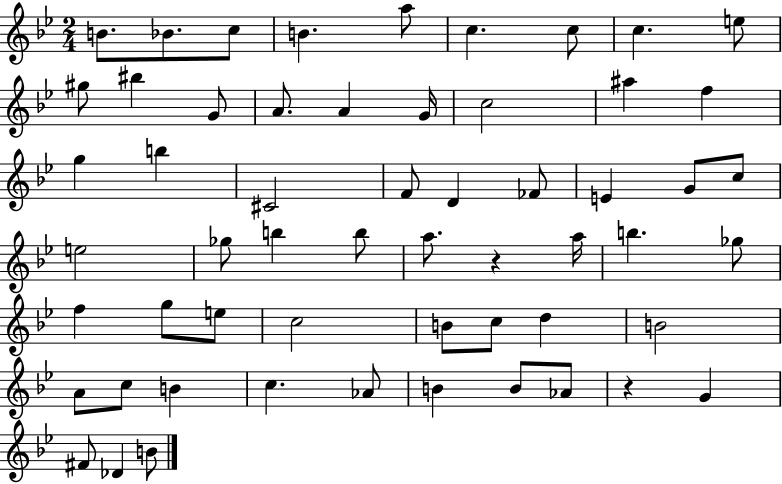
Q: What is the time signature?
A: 2/4